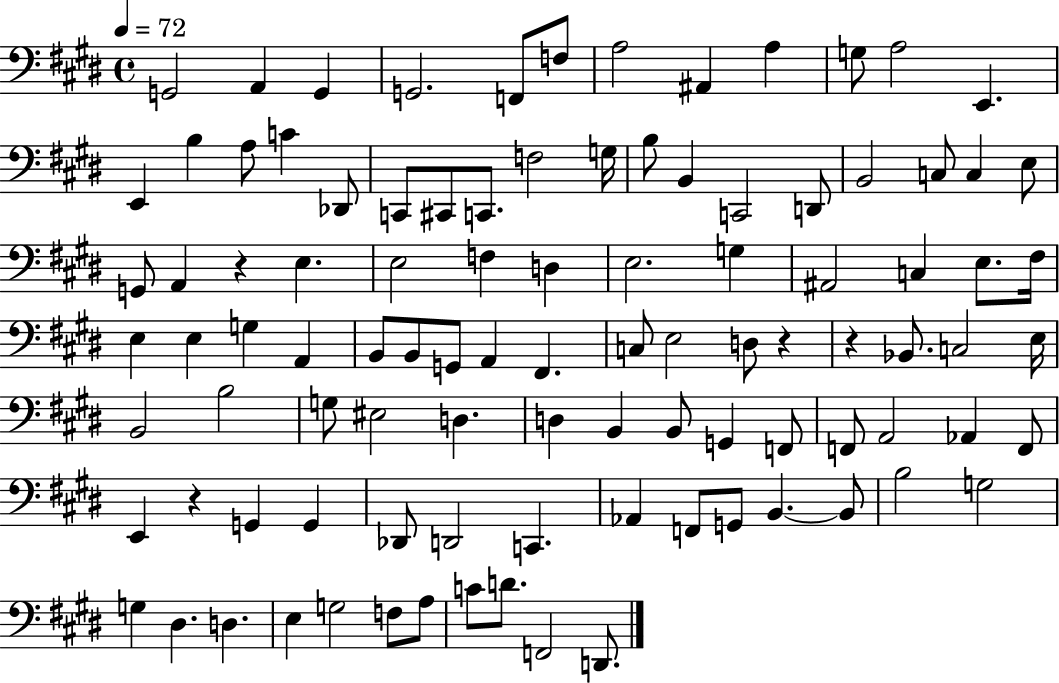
G2/h A2/q G2/q G2/h. F2/e F3/e A3/h A#2/q A3/q G3/e A3/h E2/q. E2/q B3/q A3/e C4/q Db2/e C2/e C#2/e C2/e. F3/h G3/s B3/e B2/q C2/h D2/e B2/h C3/e C3/q E3/e G2/e A2/q R/q E3/q. E3/h F3/q D3/q E3/h. G3/q A#2/h C3/q E3/e. F#3/s E3/q E3/q G3/q A2/q B2/e B2/e G2/e A2/q F#2/q. C3/e E3/h D3/e R/q R/q Bb2/e. C3/h E3/s B2/h B3/h G3/e E#3/h D3/q. D3/q B2/q B2/e G2/q F2/e F2/e A2/h Ab2/q F2/e E2/q R/q G2/q G2/q Db2/e D2/h C2/q. Ab2/q F2/e G2/e B2/q. B2/e B3/h G3/h G3/q D#3/q. D3/q. E3/q G3/h F3/e A3/e C4/e D4/e. F2/h D2/e.